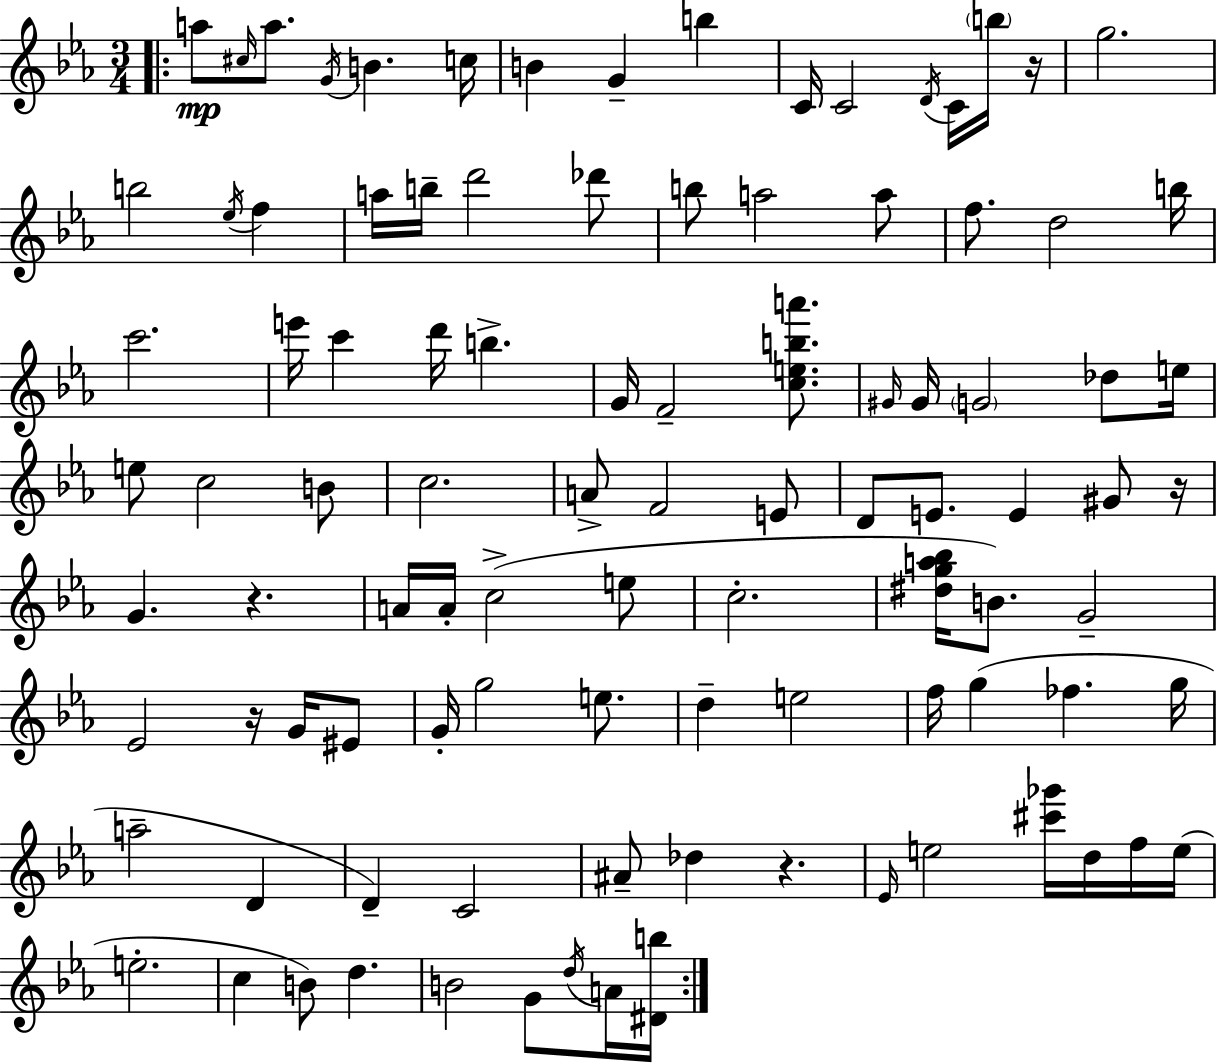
A5/e {C#5/s} A5/e. {G4/s} B4/q. C5/s B4/q G4/q B5/q C4/s C4/h {D4/s} C4/s B5/s R/s G5/h. B5/h {Eb5/s} F5/q A5/s B5/s D6/h Db6/e B5/e A5/h A5/e F5/e. D5/h B5/s C6/h. E6/s C6/q D6/s B5/q. G4/s F4/h [C5,E5,B5,A6]/e. {G#4/s} G#4/s G4/h Db5/e E5/s E5/e C5/h B4/e C5/h. A4/e F4/h E4/e D4/e E4/e. E4/q G#4/e R/s G4/q. R/q. A4/s A4/s C5/h E5/e C5/h. [D#5,G5,A5,Bb5]/s B4/e. G4/h Eb4/h R/s G4/s E#4/e G4/s G5/h E5/e. D5/q E5/h F5/s G5/q Fb5/q. G5/s A5/h D4/q D4/q C4/h A#4/e Db5/q R/q. {Eb4/s} E5/h [C#6,Gb6]/s D5/s F5/s E5/s E5/h. C5/q B4/e D5/q. B4/h G4/e {D5/s} A4/s [D#4,B5]/s